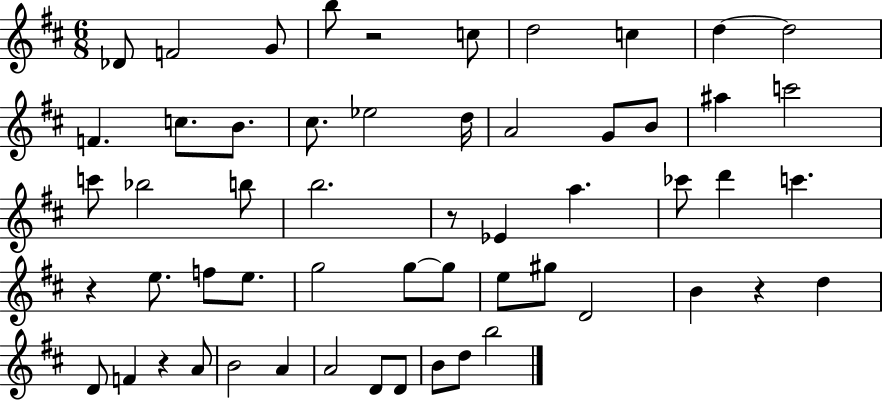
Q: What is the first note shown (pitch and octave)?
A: Db4